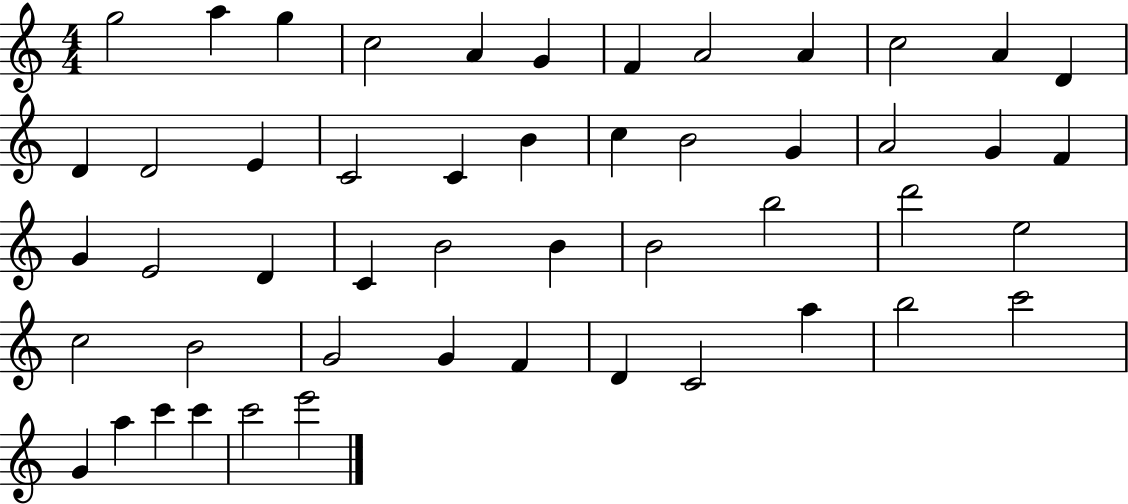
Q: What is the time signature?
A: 4/4